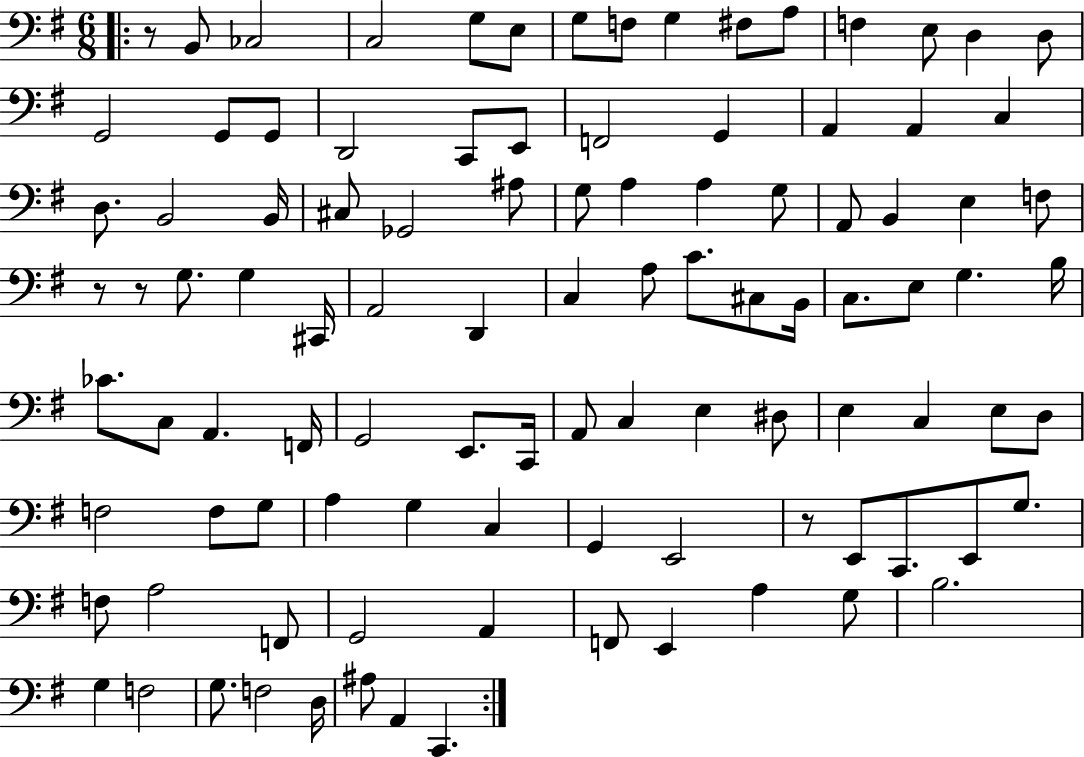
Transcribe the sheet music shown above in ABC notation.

X:1
T:
M:6/8
L:1/8
K:G clef=bass
|: z B,, _C,4 | C,4 G, E, | G, =F, G,2 ^F, A, | =F,2 E, D,2 D, |
G,,4 G,, G,, | D,,4 C,, E,, | =F,,4 G,,2 | A,,2 A,,2 C,2 |
D,3/2 B,,4 B,,/2 | ^C, _G,,4 ^A, | G, A,2 A,2 G, | A,, B,,2 E,2 =F, |
z z G,3/2 G,2 ^C,,/2 | A,,4 D,,2 | C,2 A, C3/2 ^C, B,,/2 | C,3/2 E, G,3 B,/2 |
_C3/2 =C, A,,3 =F,,/2 | G,,4 E,,3/2 C,,/2 | A,, C,2 E,2 ^D, | E,2 C,2 E, D, |
=F,4 =F, G, | A,2 G,2 C,2 | G,,2 E,,4 | z E,, C,,3/2 E,, G,3/2 |
=F, A,4 =F,, | G,,4 A,,2 | =F,, E,,2 A,2 G, | B,6 |
G,2 =F,4 | G,3/2 =F,4 D,/2 | ^A, =A,,2 C,,3 :|